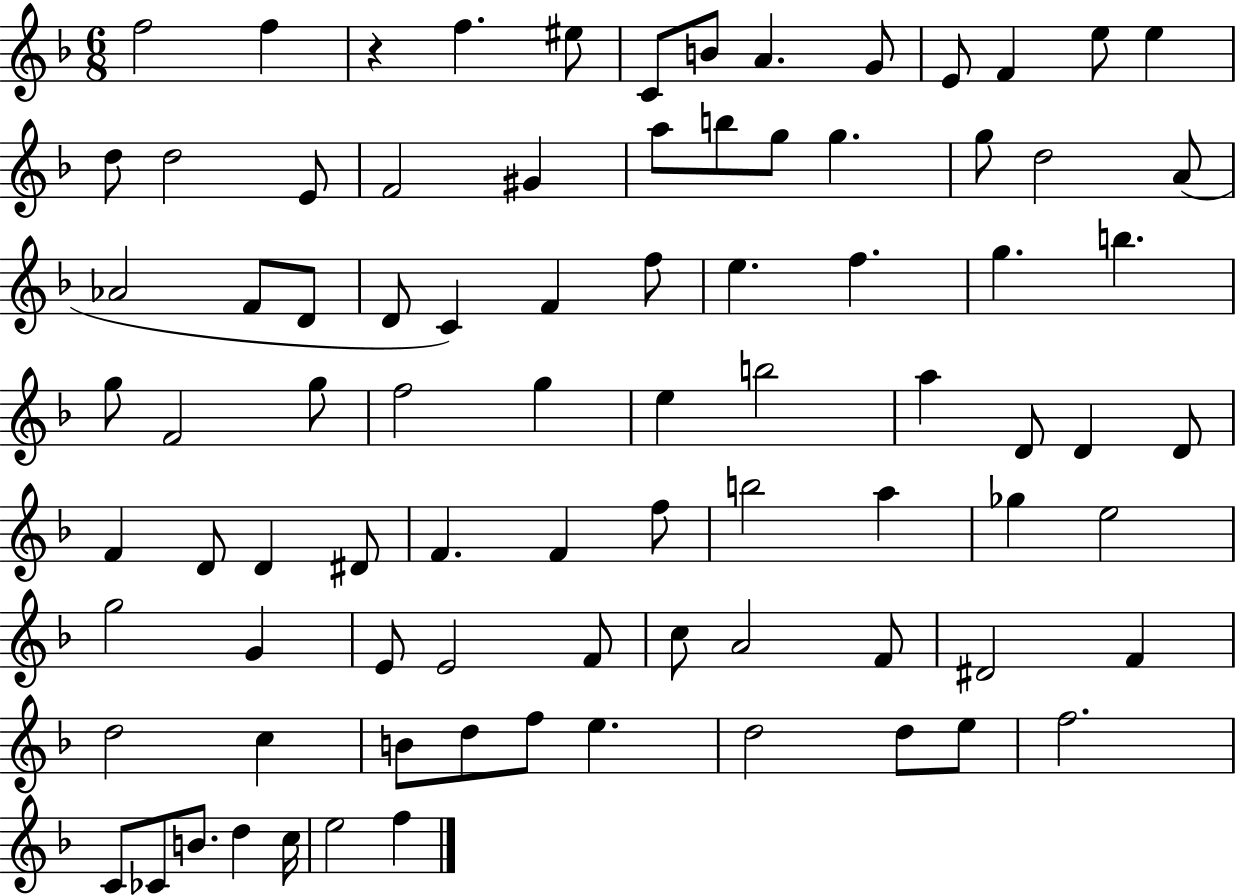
F5/h F5/q R/q F5/q. E#5/e C4/e B4/e A4/q. G4/e E4/e F4/q E5/e E5/q D5/e D5/h E4/e F4/h G#4/q A5/e B5/e G5/e G5/q. G5/e D5/h A4/e Ab4/h F4/e D4/e D4/e C4/q F4/q F5/e E5/q. F5/q. G5/q. B5/q. G5/e F4/h G5/e F5/h G5/q E5/q B5/h A5/q D4/e D4/q D4/e F4/q D4/e D4/q D#4/e F4/q. F4/q F5/e B5/h A5/q Gb5/q E5/h G5/h G4/q E4/e E4/h F4/e C5/e A4/h F4/e D#4/h F4/q D5/h C5/q B4/e D5/e F5/e E5/q. D5/h D5/e E5/e F5/h. C4/e Cb4/e B4/e. D5/q C5/s E5/h F5/q